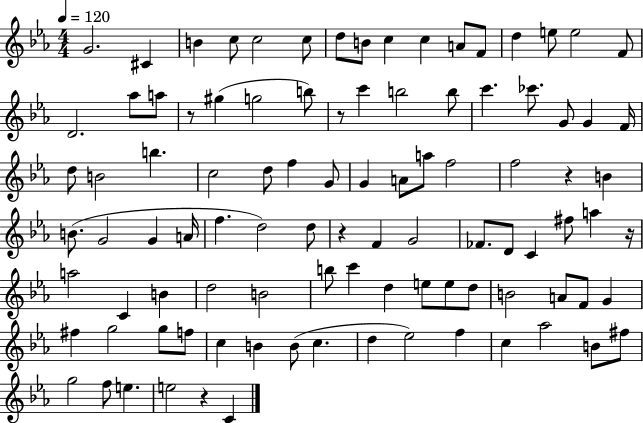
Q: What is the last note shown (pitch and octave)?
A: C4